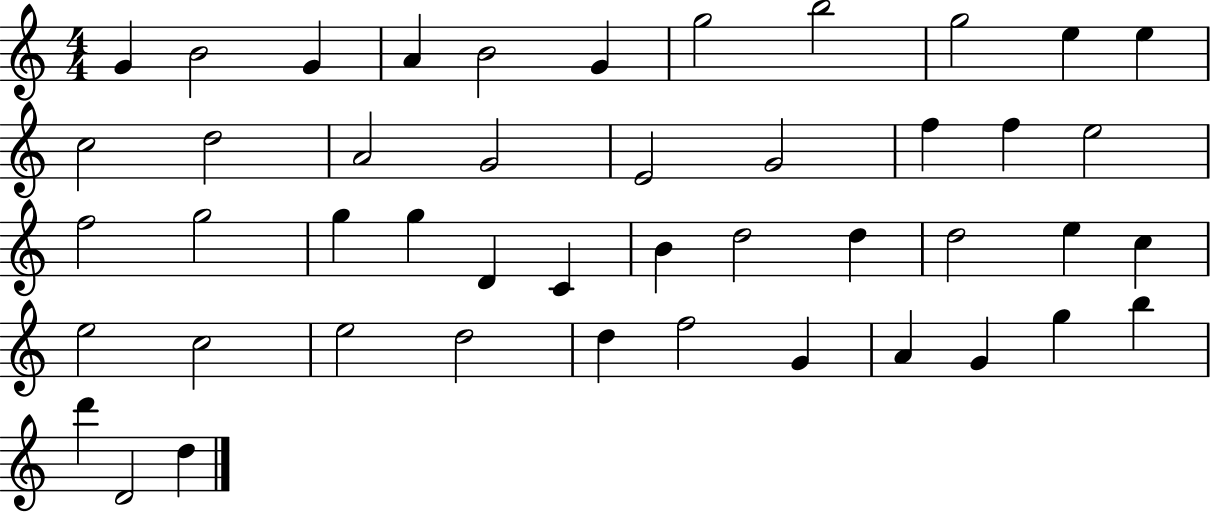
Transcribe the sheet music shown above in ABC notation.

X:1
T:
M:4/4
L:1/8
K:C
G2 B4 G2 | A2 B4 G2 | g4 b4 | g4 e2 e2 |
c4 d4 | A4 G4 | E4 G4 | f2 f2 e4 |
f4 g4 | g2 g2 D2 C2 | B2 d4 d2 | d4 e2 c2 |
e4 c4 | e4 d4 | d2 f4 G2 | A2 G2 g2 b2 |
d'2 D4 d2 |]